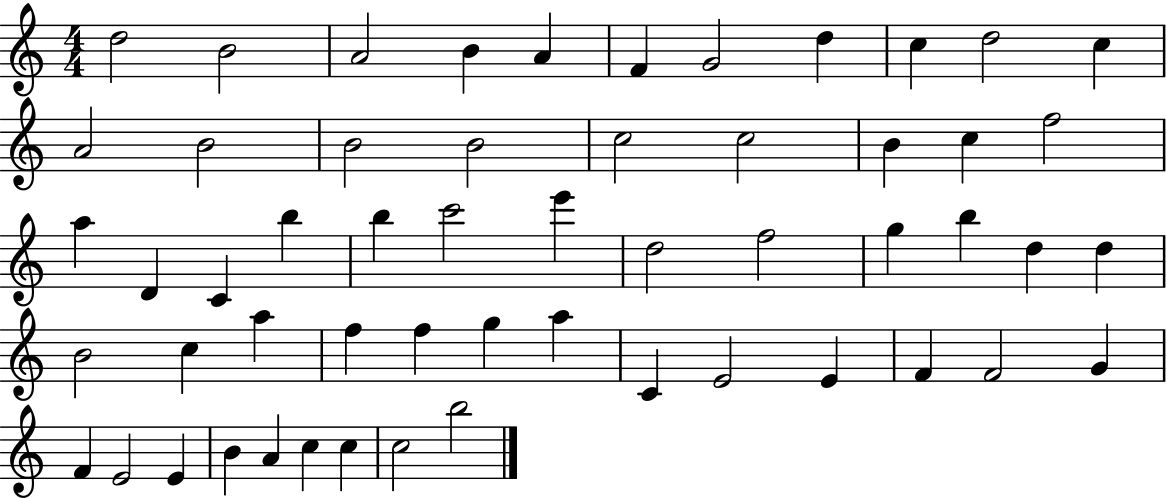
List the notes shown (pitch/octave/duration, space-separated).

D5/h B4/h A4/h B4/q A4/q F4/q G4/h D5/q C5/q D5/h C5/q A4/h B4/h B4/h B4/h C5/h C5/h B4/q C5/q F5/h A5/q D4/q C4/q B5/q B5/q C6/h E6/q D5/h F5/h G5/q B5/q D5/q D5/q B4/h C5/q A5/q F5/q F5/q G5/q A5/q C4/q E4/h E4/q F4/q F4/h G4/q F4/q E4/h E4/q B4/q A4/q C5/q C5/q C5/h B5/h